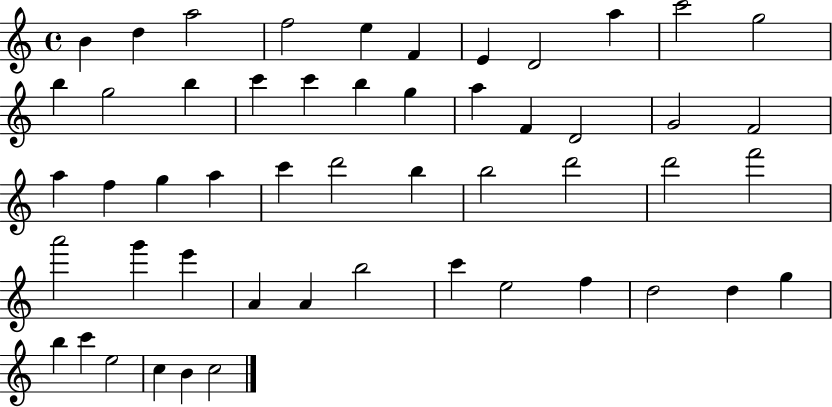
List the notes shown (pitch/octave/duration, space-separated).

B4/q D5/q A5/h F5/h E5/q F4/q E4/q D4/h A5/q C6/h G5/h B5/q G5/h B5/q C6/q C6/q B5/q G5/q A5/q F4/q D4/h G4/h F4/h A5/q F5/q G5/q A5/q C6/q D6/h B5/q B5/h D6/h D6/h F6/h A6/h G6/q E6/q A4/q A4/q B5/h C6/q E5/h F5/q D5/h D5/q G5/q B5/q C6/q E5/h C5/q B4/q C5/h